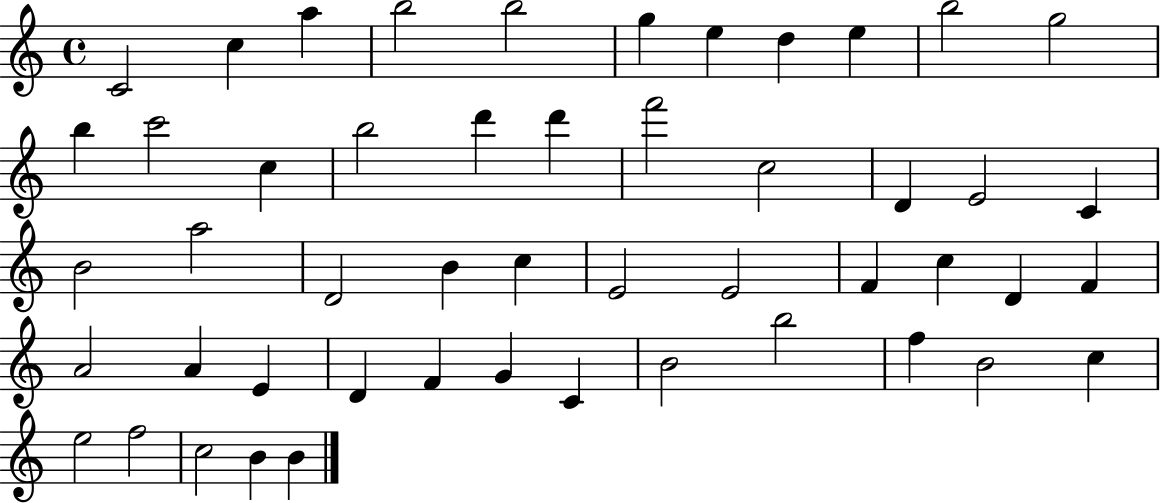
{
  \clef treble
  \time 4/4
  \defaultTimeSignature
  \key c \major
  c'2 c''4 a''4 | b''2 b''2 | g''4 e''4 d''4 e''4 | b''2 g''2 | \break b''4 c'''2 c''4 | b''2 d'''4 d'''4 | f'''2 c''2 | d'4 e'2 c'4 | \break b'2 a''2 | d'2 b'4 c''4 | e'2 e'2 | f'4 c''4 d'4 f'4 | \break a'2 a'4 e'4 | d'4 f'4 g'4 c'4 | b'2 b''2 | f''4 b'2 c''4 | \break e''2 f''2 | c''2 b'4 b'4 | \bar "|."
}